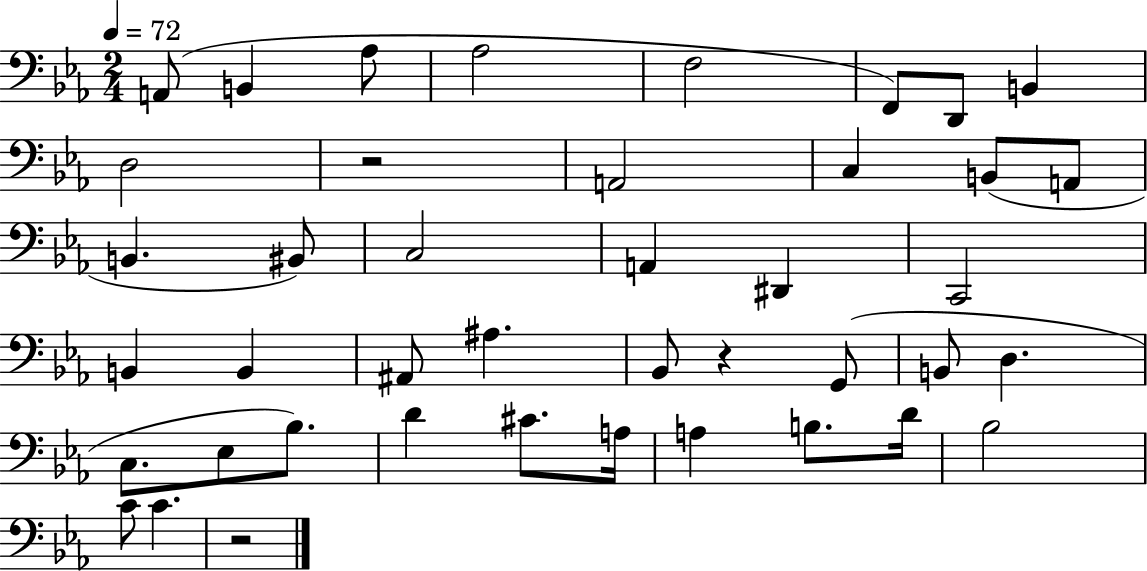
{
  \clef bass
  \numericTimeSignature
  \time 2/4
  \key ees \major
  \tempo 4 = 72
  a,8( b,4 aes8 | aes2 | f2 | f,8) d,8 b,4 | \break d2 | r2 | a,2 | c4 b,8( a,8 | \break b,4. bis,8) | c2 | a,4 dis,4 | c,2 | \break b,4 b,4 | ais,8 ais4. | bes,8 r4 g,8( | b,8 d4. | \break c8. ees8 bes8.) | d'4 cis'8. a16 | a4 b8. d'16 | bes2 | \break c'8 c'4. | r2 | \bar "|."
}